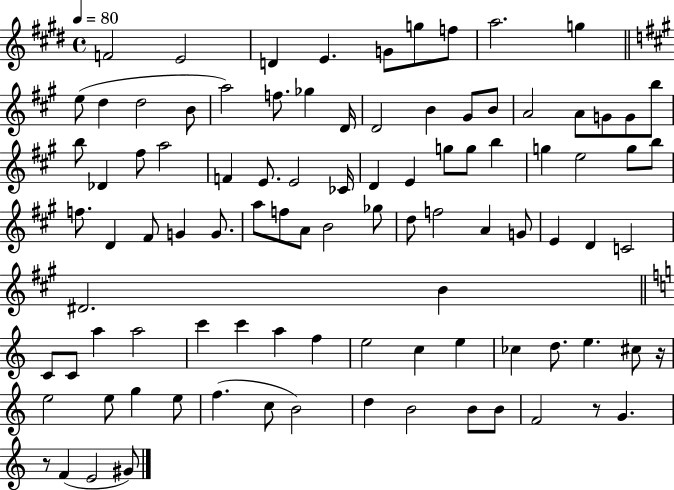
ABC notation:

X:1
T:
M:C
L:1/8
Q:1/4=80
K:E
=F4 E4 | =D2 E3 =G =g =f | a6 =g2 ||
K:A
(e d2 d4 B | a4) =f3/2 _g2 D/2 | D4 B2 G B | A4 A =G =G b |
b _D2 f a4 | =F2 E3/2 E4 _C/2 | D2 E2 =g =g b2 | =g2 e4 =g b |
=f3/2 D2 ^F =G2 =G3/2 | a =f A B4 _g | d =f4 A2 =G | E2 D2 =C4 |
^D6 B2 ||
K:Am
C C a2 a4 | c'2 c'2 a2 f2 | e4 c2 e2 | _c2 d3/2 e3 ^c z/2 |
e4 e g2 e | (f3 c B4) | d2 B4 B B | F4 z G3 |
z (F2 E4 ^G) |]